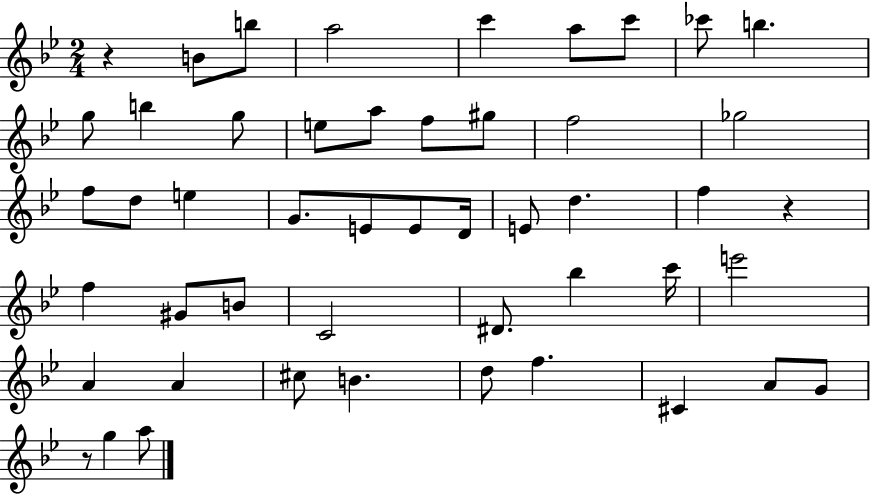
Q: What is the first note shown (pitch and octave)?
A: B4